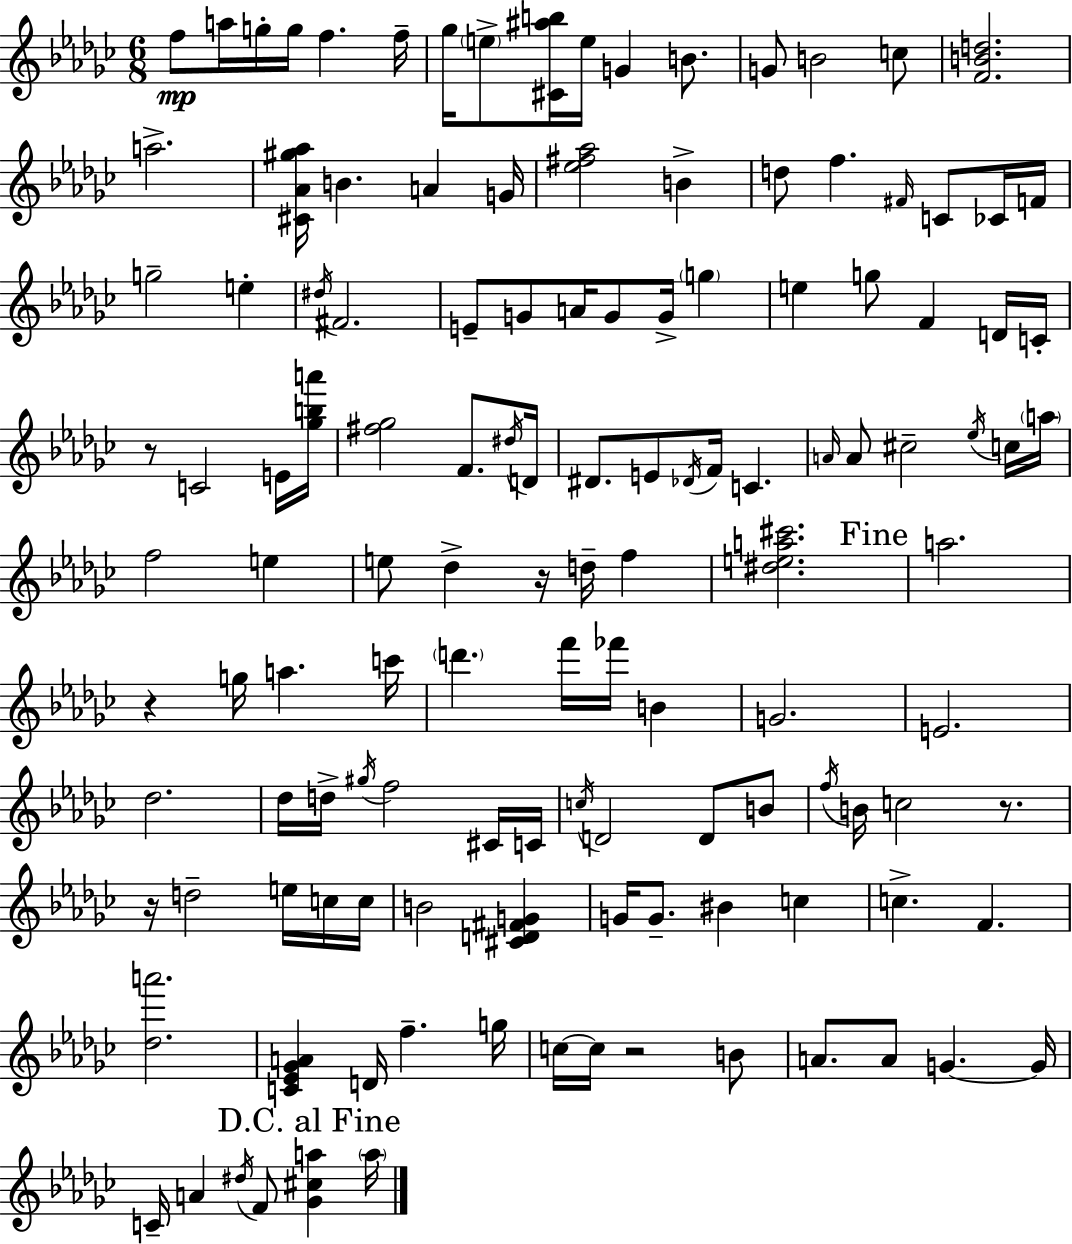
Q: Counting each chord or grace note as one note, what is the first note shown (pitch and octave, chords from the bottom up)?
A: F5